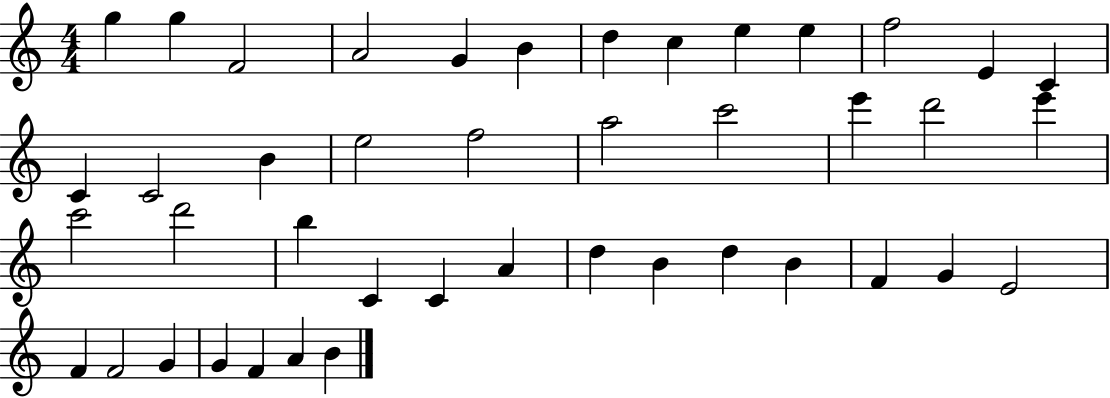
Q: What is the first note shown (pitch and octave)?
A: G5